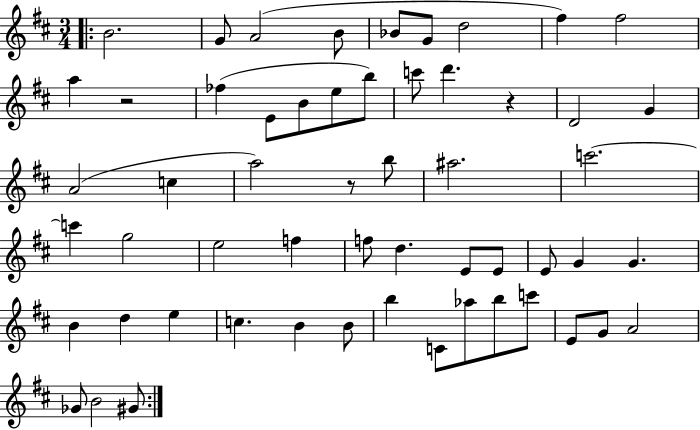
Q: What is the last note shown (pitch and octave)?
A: G#4